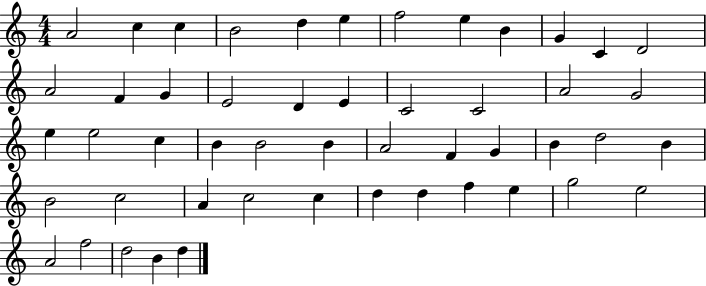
{
  \clef treble
  \numericTimeSignature
  \time 4/4
  \key c \major
  a'2 c''4 c''4 | b'2 d''4 e''4 | f''2 e''4 b'4 | g'4 c'4 d'2 | \break a'2 f'4 g'4 | e'2 d'4 e'4 | c'2 c'2 | a'2 g'2 | \break e''4 e''2 c''4 | b'4 b'2 b'4 | a'2 f'4 g'4 | b'4 d''2 b'4 | \break b'2 c''2 | a'4 c''2 c''4 | d''4 d''4 f''4 e''4 | g''2 e''2 | \break a'2 f''2 | d''2 b'4 d''4 | \bar "|."
}